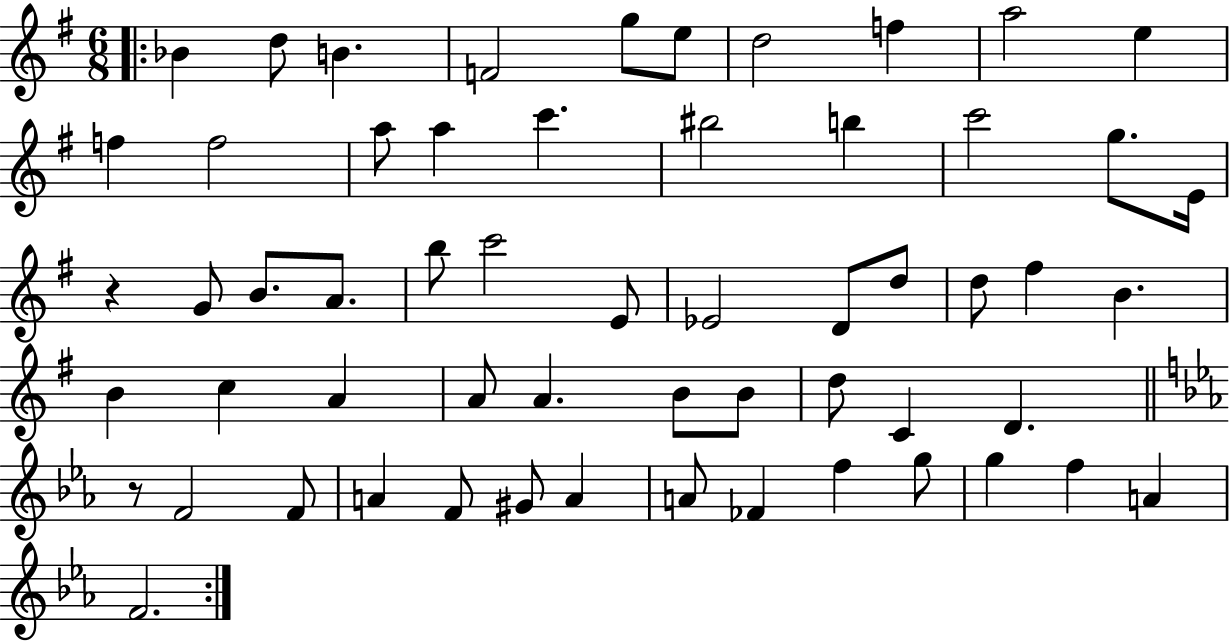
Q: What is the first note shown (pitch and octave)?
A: Bb4